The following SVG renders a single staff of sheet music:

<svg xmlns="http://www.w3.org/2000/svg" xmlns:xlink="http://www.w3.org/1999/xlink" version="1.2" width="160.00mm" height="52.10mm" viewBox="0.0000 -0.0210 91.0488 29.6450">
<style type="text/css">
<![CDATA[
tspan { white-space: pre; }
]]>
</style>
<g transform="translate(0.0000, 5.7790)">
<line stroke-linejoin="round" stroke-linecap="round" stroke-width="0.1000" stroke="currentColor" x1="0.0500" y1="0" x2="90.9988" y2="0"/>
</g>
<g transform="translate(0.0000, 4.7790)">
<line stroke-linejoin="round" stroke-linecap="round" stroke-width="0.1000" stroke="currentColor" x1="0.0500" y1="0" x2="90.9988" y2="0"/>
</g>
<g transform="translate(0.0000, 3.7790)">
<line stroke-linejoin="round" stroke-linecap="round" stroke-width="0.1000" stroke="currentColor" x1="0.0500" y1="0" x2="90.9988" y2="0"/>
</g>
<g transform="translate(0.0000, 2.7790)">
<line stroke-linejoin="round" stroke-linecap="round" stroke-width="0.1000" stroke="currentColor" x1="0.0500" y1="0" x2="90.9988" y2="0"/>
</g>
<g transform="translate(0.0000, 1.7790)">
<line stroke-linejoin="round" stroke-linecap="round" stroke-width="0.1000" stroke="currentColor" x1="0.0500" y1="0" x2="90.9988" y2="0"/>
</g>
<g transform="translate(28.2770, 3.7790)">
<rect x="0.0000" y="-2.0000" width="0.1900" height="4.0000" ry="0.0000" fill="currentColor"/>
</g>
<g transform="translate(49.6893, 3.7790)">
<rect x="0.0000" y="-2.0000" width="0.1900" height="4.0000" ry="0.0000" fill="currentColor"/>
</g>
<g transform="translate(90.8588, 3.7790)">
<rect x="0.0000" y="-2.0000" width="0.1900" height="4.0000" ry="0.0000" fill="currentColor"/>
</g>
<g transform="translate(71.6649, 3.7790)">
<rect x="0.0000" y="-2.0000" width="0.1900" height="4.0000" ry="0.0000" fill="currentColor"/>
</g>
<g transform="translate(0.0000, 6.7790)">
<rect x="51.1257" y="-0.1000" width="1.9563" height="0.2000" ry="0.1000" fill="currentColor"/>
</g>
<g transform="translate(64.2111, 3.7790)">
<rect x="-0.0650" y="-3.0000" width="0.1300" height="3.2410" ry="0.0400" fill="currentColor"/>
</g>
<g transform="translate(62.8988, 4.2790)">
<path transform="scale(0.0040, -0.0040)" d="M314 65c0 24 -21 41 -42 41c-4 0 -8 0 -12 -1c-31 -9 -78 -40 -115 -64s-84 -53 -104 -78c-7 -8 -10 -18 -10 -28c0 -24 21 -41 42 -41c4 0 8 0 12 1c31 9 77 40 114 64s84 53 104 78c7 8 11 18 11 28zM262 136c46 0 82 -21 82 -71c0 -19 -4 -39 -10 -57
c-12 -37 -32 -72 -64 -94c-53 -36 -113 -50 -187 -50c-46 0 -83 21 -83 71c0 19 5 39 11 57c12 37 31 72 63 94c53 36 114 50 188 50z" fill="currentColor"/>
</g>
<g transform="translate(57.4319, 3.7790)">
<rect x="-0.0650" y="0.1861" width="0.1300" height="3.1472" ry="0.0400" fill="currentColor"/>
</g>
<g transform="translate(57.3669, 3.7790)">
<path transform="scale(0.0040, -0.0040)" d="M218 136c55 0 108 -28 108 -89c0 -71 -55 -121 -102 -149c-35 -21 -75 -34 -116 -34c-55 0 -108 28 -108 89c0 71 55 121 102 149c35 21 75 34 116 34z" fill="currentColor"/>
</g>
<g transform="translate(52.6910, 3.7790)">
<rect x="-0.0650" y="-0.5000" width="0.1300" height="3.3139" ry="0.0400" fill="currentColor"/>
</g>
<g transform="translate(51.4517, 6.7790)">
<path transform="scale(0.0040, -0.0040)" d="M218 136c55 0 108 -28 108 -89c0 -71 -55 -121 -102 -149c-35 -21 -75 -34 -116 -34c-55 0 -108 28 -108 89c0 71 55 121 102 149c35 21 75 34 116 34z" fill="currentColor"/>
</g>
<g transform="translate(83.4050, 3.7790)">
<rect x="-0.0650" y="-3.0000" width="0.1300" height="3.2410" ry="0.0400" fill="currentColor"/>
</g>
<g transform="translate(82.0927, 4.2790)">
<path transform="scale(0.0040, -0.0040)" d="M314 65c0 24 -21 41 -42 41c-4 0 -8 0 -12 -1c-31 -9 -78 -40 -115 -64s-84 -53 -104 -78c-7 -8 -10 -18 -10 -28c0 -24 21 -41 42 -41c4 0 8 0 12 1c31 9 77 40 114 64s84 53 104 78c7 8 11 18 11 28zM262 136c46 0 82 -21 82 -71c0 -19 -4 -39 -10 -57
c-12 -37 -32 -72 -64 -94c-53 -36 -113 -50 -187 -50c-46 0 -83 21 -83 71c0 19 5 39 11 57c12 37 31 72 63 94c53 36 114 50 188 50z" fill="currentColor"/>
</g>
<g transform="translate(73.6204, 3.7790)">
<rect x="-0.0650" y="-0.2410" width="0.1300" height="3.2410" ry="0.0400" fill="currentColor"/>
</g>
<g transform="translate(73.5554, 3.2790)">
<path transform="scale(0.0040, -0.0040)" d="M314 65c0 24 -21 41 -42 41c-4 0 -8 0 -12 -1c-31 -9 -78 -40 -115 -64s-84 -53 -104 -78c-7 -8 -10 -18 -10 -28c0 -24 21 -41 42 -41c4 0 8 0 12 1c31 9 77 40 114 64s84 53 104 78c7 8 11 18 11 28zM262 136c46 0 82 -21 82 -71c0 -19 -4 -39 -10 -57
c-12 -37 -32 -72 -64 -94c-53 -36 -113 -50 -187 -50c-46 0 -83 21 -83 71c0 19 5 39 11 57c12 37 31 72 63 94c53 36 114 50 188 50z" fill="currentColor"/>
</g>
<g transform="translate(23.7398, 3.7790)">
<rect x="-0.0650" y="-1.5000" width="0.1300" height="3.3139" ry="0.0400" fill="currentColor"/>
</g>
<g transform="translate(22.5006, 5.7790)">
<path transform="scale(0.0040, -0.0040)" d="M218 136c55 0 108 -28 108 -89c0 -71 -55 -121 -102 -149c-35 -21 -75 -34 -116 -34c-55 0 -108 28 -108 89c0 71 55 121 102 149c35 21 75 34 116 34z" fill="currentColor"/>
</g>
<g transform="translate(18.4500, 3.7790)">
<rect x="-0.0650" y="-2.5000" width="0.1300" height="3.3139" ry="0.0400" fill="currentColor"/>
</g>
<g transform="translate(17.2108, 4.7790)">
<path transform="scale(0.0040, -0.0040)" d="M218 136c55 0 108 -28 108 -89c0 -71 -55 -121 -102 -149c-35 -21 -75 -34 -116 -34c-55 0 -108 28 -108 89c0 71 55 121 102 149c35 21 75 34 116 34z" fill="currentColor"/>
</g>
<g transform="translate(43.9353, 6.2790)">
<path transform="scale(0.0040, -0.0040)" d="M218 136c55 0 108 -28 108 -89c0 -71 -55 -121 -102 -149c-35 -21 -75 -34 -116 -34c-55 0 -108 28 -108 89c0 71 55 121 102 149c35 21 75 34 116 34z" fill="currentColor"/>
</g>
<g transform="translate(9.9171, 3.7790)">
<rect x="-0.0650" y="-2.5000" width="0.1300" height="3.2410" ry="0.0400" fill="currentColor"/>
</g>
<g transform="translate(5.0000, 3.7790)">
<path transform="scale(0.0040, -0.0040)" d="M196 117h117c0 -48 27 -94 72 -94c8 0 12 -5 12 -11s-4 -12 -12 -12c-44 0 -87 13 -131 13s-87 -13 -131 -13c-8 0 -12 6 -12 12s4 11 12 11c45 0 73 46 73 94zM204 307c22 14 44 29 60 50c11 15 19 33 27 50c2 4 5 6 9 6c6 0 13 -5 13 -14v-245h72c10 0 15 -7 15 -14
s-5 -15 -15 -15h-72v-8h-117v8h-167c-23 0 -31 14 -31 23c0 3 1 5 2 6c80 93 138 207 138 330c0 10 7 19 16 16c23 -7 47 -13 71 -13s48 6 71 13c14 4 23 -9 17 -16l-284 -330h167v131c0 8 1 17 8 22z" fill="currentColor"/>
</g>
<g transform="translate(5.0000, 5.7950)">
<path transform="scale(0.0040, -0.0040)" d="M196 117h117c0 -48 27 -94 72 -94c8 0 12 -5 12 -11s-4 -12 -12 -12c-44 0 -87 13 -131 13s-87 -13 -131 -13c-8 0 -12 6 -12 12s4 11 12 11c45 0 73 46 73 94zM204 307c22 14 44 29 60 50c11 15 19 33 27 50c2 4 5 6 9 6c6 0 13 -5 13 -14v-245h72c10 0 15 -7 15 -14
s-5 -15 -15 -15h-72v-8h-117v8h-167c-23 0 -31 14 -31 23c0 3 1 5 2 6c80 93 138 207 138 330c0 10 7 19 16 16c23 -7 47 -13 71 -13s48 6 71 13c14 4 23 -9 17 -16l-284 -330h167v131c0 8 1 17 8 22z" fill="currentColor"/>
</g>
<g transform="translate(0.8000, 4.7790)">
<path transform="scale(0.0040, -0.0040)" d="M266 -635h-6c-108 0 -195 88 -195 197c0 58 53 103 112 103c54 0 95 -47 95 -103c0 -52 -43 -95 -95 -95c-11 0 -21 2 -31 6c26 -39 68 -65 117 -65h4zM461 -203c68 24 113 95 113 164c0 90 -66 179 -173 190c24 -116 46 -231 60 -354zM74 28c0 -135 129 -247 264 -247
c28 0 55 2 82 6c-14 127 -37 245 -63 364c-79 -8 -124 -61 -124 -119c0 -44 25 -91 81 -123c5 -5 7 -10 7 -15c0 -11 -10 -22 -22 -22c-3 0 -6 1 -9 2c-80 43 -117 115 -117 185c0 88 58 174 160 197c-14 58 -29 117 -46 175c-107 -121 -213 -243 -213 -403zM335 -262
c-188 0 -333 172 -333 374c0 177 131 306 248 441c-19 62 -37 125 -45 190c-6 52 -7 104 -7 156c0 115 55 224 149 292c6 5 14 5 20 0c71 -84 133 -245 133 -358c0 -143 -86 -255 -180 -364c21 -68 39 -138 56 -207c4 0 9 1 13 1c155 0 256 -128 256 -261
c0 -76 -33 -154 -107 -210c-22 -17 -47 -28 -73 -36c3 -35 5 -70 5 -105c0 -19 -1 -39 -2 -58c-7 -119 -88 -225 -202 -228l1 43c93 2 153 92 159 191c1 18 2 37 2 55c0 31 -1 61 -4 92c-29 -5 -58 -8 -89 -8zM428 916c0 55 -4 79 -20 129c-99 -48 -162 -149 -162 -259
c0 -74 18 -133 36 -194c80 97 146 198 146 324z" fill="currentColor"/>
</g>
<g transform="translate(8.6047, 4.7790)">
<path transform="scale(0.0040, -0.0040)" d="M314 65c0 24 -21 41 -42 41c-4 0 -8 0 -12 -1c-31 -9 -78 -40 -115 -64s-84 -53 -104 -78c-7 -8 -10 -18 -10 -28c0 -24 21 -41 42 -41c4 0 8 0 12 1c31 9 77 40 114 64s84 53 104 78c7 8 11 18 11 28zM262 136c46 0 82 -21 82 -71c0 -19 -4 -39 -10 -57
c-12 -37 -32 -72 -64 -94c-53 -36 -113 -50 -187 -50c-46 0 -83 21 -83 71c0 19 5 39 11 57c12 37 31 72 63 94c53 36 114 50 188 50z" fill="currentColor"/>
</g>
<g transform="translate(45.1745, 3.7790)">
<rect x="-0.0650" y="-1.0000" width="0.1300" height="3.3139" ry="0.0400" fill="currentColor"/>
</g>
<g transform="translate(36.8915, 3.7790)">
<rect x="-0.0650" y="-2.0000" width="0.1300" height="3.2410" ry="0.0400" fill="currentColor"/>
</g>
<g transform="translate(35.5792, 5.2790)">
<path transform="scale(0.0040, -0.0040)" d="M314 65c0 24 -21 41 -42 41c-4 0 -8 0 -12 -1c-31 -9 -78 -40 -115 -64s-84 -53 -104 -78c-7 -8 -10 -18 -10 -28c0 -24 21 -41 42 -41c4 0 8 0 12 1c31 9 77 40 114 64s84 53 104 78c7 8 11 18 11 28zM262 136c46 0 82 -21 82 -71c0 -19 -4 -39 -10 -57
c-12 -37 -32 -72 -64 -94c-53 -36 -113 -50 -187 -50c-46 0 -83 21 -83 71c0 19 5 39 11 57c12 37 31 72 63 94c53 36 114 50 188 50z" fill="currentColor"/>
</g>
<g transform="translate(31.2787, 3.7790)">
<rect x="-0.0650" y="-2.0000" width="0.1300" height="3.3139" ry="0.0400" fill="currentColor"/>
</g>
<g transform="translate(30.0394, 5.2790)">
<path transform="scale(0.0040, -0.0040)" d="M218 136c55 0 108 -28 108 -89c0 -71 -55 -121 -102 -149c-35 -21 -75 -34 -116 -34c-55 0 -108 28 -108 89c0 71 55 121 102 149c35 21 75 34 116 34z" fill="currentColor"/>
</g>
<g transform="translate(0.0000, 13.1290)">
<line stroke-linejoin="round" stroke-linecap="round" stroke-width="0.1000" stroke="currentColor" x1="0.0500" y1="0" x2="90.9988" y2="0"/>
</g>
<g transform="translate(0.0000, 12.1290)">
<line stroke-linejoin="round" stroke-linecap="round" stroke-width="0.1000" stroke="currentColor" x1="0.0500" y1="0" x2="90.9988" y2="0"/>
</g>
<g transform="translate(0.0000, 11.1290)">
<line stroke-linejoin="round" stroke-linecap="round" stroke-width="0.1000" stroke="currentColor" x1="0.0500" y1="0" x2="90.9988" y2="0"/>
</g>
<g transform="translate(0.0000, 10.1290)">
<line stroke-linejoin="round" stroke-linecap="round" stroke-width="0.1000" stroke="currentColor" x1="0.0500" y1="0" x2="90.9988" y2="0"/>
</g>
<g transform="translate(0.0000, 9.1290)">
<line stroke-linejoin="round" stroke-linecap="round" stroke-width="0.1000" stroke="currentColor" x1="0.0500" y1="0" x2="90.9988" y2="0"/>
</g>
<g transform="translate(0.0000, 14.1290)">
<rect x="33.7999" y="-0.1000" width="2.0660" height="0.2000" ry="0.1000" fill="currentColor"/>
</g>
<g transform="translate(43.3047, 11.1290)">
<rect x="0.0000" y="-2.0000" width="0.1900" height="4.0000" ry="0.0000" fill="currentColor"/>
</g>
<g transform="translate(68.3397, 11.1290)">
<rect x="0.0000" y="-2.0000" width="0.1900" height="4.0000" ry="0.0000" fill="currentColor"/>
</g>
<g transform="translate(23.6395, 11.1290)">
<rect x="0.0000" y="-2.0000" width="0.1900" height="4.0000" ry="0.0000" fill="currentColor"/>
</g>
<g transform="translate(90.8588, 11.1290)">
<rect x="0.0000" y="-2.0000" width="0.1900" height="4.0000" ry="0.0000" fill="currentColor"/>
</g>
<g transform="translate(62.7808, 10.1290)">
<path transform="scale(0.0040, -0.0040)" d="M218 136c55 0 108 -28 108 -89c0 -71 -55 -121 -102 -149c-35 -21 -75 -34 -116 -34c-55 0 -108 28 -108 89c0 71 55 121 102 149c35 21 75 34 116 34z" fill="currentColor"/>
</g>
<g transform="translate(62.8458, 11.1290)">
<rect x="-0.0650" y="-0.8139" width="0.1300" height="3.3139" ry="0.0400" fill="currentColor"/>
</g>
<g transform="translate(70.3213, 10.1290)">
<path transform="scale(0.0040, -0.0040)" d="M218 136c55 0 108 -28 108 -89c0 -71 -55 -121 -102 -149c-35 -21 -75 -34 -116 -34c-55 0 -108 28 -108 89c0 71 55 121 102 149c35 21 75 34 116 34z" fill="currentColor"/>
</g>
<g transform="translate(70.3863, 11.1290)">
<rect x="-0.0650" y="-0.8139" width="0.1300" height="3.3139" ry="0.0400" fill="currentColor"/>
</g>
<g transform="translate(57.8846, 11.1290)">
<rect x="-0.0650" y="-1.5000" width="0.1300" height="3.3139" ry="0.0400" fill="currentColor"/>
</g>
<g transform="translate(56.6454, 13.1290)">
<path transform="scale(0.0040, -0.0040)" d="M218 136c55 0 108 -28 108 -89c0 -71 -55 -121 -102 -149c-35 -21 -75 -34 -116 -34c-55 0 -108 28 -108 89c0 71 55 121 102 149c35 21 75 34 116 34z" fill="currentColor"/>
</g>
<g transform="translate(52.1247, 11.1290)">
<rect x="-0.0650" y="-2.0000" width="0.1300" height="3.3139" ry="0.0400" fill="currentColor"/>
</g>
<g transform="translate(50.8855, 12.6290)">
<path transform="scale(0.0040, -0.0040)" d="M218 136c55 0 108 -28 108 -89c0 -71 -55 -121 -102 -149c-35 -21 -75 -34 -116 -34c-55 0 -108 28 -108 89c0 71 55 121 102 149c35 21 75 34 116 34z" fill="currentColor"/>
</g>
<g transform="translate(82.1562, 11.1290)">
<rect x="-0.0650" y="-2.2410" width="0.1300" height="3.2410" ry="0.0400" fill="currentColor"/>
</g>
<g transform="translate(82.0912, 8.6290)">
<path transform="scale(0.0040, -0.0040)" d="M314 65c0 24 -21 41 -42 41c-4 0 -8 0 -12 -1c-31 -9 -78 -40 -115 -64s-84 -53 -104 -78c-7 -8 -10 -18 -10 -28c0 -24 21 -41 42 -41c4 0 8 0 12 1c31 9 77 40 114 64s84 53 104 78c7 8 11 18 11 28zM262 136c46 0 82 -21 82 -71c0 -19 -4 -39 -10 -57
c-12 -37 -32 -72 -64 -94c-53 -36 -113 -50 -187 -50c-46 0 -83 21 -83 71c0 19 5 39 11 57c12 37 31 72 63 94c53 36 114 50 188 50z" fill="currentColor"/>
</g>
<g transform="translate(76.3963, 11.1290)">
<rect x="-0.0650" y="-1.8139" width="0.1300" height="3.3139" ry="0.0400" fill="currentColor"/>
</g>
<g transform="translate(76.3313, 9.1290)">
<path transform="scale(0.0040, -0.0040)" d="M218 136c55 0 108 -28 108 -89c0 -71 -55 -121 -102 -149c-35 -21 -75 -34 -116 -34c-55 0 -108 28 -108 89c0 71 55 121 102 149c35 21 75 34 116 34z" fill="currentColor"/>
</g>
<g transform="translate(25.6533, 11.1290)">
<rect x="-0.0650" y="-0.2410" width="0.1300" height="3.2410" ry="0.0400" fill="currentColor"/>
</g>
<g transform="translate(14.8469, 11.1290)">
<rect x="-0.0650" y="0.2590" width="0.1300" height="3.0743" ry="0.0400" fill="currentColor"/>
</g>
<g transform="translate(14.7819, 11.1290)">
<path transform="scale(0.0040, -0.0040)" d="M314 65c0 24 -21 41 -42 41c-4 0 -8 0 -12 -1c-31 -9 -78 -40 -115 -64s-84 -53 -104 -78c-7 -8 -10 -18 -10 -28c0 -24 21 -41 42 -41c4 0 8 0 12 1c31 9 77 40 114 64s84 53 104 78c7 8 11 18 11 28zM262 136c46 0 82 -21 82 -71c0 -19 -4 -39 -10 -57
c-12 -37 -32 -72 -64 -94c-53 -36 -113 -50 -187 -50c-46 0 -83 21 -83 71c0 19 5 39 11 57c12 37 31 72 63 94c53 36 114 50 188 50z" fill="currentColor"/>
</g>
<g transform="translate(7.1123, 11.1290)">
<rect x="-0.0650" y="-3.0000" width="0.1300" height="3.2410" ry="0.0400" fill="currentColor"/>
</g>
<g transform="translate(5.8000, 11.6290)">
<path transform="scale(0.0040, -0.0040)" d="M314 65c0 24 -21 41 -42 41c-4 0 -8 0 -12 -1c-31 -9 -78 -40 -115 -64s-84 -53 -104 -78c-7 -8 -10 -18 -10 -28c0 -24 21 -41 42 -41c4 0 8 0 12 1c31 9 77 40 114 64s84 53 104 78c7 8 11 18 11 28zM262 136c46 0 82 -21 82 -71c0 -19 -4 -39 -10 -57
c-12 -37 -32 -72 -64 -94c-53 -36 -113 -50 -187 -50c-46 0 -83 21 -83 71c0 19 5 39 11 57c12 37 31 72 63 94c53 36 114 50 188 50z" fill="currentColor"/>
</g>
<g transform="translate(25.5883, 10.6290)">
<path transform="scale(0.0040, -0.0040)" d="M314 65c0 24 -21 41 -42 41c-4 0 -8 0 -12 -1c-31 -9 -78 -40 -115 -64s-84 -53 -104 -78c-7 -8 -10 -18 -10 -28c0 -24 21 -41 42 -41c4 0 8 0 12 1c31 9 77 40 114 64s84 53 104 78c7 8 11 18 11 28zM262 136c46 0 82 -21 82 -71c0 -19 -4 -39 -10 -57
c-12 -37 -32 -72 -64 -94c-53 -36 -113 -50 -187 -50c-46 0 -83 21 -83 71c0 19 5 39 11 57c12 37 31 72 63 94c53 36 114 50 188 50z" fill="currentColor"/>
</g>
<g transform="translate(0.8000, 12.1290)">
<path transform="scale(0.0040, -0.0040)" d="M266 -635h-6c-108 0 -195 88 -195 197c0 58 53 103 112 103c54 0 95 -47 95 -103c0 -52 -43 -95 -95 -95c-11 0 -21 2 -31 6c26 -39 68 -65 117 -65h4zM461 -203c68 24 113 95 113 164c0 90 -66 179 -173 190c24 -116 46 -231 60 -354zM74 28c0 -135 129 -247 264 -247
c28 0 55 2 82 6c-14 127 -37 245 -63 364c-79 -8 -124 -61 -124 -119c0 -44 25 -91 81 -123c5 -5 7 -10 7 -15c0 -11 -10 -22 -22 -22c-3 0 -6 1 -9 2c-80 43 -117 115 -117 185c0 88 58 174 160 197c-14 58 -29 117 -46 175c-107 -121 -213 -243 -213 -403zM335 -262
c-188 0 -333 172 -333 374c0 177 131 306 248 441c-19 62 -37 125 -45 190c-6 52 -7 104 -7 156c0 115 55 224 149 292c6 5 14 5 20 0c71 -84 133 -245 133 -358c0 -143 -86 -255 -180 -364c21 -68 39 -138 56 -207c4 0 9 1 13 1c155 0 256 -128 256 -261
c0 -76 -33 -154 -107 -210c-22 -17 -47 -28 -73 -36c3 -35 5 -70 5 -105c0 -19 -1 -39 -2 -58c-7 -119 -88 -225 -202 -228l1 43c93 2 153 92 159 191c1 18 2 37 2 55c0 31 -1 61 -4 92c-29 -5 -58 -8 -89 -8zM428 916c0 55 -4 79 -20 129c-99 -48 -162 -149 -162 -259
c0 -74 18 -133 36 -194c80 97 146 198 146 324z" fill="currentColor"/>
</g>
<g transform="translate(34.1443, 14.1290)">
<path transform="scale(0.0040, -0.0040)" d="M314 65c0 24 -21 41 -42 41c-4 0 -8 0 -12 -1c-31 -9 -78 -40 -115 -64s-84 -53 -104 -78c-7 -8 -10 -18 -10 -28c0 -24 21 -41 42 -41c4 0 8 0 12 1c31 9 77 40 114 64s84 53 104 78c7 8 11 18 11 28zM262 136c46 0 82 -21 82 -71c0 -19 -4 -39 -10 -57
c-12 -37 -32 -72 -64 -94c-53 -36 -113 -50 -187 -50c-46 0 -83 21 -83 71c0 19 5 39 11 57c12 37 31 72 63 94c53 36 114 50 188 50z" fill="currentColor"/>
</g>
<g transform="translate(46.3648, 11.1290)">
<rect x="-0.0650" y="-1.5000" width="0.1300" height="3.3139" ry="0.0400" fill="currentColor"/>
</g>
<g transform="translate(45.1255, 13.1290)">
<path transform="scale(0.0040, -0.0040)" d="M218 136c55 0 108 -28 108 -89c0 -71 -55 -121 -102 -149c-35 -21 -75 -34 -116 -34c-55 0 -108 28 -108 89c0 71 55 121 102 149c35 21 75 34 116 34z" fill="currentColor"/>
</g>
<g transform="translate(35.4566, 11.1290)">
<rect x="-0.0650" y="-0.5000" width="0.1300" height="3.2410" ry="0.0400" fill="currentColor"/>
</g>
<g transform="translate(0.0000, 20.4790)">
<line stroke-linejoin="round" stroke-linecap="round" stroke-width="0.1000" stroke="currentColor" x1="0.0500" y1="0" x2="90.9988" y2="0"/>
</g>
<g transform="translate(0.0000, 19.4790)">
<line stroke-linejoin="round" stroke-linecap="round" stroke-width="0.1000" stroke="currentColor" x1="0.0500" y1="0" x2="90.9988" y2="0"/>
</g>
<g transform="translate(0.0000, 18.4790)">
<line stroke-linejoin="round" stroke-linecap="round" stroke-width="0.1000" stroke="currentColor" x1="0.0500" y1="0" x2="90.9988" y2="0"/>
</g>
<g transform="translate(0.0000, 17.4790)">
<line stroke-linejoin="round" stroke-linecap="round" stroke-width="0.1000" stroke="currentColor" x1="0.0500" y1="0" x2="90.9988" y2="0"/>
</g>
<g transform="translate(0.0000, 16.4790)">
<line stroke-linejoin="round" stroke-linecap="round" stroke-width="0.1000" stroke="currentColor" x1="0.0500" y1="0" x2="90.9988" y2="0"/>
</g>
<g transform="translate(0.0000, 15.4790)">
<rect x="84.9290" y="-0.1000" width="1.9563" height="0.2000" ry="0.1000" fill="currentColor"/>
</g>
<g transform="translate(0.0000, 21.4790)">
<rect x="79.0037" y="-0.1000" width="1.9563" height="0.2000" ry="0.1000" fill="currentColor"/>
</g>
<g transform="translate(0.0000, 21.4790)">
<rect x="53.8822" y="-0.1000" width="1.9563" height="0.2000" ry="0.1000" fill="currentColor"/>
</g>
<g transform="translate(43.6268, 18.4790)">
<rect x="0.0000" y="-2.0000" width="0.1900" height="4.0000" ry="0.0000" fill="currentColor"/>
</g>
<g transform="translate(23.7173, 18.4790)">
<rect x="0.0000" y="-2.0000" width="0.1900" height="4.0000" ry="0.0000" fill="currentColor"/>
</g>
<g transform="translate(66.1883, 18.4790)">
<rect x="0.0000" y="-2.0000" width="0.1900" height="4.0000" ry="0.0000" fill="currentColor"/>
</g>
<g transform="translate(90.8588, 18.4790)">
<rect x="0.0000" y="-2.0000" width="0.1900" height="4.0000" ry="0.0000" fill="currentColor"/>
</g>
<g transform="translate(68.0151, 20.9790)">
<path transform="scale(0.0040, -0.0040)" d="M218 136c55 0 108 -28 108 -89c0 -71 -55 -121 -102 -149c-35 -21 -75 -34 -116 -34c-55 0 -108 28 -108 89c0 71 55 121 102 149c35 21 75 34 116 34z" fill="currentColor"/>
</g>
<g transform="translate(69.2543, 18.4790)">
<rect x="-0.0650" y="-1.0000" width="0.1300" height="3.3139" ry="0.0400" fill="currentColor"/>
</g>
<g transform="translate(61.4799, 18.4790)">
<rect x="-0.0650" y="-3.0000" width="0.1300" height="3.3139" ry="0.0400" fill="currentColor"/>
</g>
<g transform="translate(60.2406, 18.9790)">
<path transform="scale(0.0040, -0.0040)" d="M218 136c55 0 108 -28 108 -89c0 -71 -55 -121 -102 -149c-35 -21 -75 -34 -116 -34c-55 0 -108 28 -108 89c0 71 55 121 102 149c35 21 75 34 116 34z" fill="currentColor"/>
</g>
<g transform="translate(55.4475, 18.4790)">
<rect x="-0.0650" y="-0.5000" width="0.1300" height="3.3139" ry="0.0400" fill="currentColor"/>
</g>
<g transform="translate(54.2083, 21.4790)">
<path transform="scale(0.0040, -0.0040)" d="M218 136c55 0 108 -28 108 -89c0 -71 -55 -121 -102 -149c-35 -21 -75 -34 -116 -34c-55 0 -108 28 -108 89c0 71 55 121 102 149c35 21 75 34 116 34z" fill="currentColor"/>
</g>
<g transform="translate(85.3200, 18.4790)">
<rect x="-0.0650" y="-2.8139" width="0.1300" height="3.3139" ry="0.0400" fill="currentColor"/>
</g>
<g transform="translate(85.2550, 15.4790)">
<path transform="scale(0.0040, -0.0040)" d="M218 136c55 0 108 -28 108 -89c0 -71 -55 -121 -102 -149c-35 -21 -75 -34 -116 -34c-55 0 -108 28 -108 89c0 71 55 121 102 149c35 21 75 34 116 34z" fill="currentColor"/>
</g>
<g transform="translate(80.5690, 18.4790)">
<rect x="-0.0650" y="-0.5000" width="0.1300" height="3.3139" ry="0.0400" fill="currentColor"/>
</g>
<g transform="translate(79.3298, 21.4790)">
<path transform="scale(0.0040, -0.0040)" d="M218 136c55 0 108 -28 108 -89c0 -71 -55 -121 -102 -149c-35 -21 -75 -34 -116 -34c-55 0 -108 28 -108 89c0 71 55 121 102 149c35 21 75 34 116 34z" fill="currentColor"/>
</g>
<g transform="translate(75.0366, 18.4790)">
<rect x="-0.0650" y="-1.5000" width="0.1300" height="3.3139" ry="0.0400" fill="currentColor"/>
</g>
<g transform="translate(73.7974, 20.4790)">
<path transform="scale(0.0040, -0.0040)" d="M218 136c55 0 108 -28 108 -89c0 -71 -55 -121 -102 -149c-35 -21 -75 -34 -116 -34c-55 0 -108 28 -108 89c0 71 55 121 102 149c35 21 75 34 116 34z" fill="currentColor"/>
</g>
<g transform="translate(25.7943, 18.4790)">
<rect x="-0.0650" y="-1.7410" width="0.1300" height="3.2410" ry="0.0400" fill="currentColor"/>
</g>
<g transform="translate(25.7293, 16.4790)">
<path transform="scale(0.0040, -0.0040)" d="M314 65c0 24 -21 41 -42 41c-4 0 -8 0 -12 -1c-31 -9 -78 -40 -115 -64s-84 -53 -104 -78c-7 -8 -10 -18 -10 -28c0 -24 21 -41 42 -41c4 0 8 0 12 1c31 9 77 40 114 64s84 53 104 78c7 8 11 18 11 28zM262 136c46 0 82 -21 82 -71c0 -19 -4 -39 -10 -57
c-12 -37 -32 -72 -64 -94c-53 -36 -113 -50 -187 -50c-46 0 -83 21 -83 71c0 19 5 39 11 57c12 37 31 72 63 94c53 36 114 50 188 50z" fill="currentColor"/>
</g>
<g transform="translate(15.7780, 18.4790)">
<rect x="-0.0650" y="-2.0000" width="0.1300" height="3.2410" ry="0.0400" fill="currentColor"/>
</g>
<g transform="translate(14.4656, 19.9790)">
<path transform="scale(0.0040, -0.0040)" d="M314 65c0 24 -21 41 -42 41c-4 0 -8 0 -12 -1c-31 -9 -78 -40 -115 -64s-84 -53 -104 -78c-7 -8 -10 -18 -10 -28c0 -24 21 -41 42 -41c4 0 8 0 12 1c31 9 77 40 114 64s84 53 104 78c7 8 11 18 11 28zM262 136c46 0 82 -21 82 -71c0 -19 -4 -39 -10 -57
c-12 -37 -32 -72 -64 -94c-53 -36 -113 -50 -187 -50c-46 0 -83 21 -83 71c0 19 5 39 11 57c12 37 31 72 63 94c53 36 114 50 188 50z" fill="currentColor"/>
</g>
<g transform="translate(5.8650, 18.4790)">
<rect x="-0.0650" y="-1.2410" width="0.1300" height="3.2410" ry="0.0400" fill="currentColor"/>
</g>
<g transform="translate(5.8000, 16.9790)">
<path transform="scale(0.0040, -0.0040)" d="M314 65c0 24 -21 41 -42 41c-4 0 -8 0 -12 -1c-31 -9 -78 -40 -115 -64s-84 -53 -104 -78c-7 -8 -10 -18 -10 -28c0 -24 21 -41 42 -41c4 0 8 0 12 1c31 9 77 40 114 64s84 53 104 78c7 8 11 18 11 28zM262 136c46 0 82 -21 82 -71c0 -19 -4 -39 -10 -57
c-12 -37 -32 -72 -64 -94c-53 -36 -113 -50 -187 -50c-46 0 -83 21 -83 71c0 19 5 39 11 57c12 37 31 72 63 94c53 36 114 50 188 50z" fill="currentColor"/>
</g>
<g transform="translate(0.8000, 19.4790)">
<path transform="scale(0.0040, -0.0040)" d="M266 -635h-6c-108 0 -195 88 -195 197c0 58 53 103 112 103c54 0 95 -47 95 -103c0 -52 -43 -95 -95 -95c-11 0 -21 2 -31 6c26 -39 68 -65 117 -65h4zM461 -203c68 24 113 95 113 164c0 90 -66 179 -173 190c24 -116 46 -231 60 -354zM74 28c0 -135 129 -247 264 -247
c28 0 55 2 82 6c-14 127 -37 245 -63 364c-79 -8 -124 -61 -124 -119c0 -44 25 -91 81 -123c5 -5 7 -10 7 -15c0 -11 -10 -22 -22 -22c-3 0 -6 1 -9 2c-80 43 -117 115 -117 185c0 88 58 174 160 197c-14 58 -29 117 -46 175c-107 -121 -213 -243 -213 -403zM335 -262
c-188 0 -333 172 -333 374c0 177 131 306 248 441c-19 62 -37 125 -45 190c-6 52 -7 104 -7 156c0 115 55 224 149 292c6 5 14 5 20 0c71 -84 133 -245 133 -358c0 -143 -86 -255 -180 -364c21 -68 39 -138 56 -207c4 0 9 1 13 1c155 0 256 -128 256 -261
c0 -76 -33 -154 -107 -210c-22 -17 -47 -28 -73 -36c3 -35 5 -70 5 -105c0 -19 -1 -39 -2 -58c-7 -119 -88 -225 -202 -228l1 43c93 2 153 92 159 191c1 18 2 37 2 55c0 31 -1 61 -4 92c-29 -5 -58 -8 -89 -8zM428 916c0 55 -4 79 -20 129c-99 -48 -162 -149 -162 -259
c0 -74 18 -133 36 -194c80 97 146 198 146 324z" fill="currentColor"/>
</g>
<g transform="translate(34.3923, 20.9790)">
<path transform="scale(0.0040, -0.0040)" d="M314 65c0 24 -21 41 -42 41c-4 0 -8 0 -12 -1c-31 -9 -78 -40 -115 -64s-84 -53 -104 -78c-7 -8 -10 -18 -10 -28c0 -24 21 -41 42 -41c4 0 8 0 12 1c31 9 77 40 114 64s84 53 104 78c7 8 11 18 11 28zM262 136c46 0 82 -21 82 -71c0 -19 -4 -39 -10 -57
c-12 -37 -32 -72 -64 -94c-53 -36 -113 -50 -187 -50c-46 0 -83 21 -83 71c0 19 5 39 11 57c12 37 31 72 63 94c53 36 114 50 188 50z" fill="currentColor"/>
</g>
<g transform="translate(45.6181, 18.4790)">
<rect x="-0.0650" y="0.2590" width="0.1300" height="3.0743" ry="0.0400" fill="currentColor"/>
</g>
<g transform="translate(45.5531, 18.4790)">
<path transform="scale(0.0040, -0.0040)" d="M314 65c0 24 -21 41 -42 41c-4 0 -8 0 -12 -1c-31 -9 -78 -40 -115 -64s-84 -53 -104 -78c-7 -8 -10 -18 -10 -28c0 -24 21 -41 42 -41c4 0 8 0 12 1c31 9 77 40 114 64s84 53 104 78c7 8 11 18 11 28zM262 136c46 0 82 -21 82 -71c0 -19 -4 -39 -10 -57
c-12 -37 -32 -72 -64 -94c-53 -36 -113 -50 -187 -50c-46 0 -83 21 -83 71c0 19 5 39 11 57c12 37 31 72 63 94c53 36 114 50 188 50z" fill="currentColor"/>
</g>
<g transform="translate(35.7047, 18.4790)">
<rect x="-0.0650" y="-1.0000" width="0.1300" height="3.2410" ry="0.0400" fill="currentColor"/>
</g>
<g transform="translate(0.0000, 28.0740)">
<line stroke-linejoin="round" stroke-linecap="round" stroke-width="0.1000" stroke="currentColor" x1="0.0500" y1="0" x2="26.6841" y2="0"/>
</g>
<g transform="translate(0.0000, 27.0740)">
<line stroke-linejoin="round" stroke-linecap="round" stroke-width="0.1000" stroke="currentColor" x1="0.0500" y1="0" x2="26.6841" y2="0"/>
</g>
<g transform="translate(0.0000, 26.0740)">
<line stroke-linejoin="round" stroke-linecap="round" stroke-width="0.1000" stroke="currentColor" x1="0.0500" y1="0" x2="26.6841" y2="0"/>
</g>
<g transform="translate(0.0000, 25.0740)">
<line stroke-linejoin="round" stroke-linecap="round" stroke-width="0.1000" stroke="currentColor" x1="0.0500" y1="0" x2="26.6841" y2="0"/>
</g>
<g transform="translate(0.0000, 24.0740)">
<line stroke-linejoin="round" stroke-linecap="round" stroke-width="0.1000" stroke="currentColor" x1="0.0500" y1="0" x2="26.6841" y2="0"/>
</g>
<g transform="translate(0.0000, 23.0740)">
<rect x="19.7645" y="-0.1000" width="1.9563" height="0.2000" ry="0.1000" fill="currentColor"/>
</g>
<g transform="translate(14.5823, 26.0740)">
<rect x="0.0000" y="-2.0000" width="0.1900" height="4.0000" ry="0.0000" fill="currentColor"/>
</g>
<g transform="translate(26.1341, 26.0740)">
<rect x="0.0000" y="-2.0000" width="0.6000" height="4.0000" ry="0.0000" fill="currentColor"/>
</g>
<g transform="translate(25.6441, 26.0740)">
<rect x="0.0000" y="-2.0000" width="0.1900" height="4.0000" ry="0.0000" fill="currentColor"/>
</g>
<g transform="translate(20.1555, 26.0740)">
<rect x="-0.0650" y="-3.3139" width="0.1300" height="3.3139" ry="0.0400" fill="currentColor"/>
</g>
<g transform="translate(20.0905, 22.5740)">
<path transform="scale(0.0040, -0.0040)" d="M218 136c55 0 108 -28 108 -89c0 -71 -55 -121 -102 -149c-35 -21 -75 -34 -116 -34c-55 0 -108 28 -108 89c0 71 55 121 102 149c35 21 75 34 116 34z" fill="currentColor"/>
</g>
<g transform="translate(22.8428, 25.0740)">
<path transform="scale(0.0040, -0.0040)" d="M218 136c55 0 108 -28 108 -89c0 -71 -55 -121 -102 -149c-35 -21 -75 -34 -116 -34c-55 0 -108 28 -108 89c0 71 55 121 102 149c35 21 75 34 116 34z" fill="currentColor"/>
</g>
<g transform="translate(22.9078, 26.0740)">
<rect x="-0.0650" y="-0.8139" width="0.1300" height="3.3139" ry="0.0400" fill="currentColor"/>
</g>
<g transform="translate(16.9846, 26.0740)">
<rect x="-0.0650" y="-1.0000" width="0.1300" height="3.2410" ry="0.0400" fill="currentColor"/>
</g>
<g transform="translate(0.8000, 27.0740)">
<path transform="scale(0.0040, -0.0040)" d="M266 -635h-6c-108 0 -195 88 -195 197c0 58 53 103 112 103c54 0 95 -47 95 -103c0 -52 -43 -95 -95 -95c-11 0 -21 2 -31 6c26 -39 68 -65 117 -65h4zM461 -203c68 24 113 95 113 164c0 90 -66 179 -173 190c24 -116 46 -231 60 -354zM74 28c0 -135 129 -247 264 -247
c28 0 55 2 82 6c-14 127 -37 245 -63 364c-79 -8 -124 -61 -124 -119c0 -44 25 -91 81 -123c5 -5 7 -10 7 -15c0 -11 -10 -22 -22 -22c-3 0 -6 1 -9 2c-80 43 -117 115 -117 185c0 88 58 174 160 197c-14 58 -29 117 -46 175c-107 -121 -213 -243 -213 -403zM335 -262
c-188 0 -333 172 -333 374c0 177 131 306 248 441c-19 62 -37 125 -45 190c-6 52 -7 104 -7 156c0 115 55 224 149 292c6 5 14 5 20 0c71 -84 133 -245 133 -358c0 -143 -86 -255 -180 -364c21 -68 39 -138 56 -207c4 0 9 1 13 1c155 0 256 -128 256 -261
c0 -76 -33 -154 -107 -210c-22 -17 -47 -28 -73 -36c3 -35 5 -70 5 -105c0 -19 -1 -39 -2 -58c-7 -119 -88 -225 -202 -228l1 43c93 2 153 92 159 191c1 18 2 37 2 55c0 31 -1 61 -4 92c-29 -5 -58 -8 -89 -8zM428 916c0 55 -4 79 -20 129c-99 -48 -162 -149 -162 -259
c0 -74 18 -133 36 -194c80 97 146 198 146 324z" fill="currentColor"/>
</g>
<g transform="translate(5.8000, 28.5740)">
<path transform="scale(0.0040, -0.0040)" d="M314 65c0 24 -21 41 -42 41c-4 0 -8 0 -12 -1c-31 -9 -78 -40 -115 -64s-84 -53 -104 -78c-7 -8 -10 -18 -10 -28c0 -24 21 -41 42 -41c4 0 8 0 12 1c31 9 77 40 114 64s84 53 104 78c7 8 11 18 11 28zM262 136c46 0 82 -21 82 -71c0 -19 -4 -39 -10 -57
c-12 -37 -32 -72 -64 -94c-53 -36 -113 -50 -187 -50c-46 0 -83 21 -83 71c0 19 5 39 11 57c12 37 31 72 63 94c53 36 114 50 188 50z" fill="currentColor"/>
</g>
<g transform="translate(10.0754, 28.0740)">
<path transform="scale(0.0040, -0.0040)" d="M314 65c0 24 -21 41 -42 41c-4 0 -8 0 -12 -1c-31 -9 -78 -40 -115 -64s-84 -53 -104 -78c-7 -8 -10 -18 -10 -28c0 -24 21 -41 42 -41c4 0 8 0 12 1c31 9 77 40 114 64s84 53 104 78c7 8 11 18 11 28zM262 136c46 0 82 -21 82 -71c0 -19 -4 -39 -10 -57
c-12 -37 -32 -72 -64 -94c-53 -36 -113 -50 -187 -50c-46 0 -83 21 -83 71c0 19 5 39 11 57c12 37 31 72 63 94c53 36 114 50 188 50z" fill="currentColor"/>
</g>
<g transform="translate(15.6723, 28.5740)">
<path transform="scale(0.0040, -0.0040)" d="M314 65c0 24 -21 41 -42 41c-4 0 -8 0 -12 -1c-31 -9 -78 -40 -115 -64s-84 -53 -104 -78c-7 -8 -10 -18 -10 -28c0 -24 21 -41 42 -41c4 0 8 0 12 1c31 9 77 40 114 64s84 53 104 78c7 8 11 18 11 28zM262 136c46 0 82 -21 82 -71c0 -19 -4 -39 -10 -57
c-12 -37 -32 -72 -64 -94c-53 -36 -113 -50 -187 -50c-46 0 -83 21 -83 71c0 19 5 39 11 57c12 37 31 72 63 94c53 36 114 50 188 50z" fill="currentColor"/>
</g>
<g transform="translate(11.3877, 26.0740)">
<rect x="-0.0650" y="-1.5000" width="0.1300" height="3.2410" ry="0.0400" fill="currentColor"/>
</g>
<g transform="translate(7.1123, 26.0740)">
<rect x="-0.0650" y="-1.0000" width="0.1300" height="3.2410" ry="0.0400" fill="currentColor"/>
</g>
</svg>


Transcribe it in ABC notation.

X:1
T:
M:4/4
L:1/8
K:C
G4 G2 E2 | F2 F4 D2 | C2 B2 A4 | c4 A4 |
A4 B4 | c4 C4 | E2 F2 E2 d2 | d2 f2 g4 |
e4 F4 | f4 D4 | B4 C2 A2 | D2 E2 C2 a2 |
D4 E4 | D4 b2 d2 |]